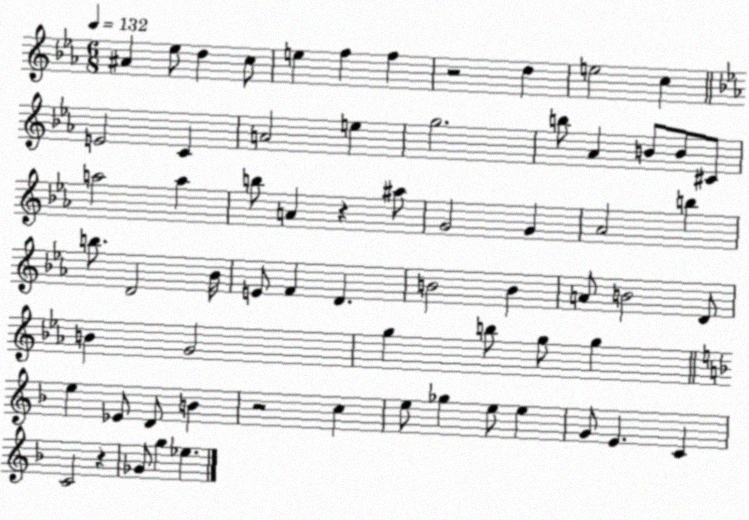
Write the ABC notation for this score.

X:1
T:
M:6/8
L:1/8
Q:1/4=132
K:Eb
^A2 e d2 c | =e2 f2 f2 | z4 d2 | =e4 c2 ||
K:Cm
=E4 C2 | =A4 =e2 | g6 | =b A2 =B =B ^C |
=a4 =a2 | =b =A2 z2 ^a | G4 G2 | A4 =b2 |
=b3/2 D4 _B/2 | =E F2 D3 | =B4 =B2 | =A =B4 D |
=B2 G4 | g2 =b g g2 ||
K:Dm
e2 _E D =B2 | z4 c2 | e _g2 e e2 | G E3 C2 |
C4 z2 | _G =g2 _e3 |]